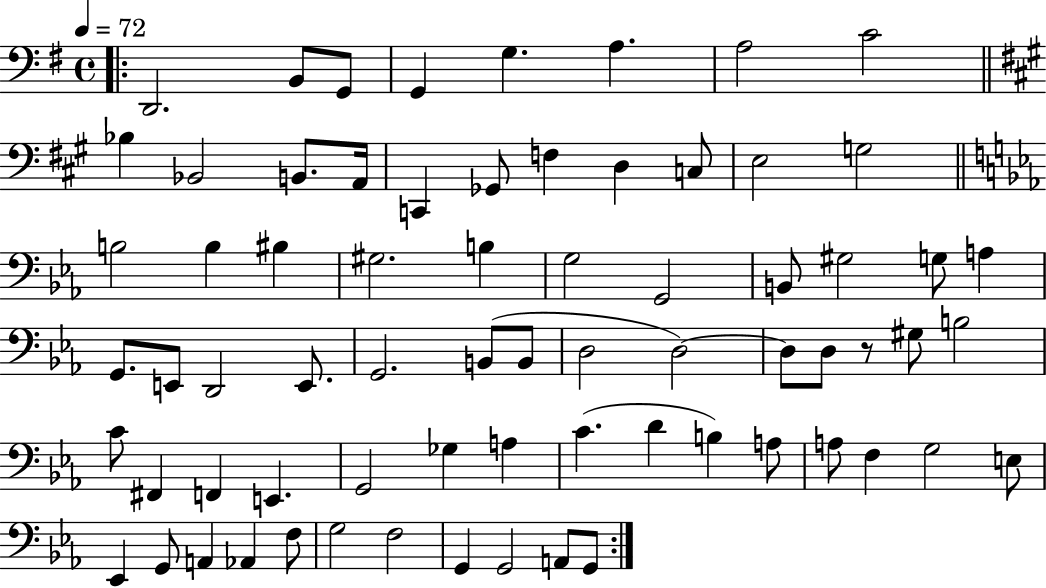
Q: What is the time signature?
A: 4/4